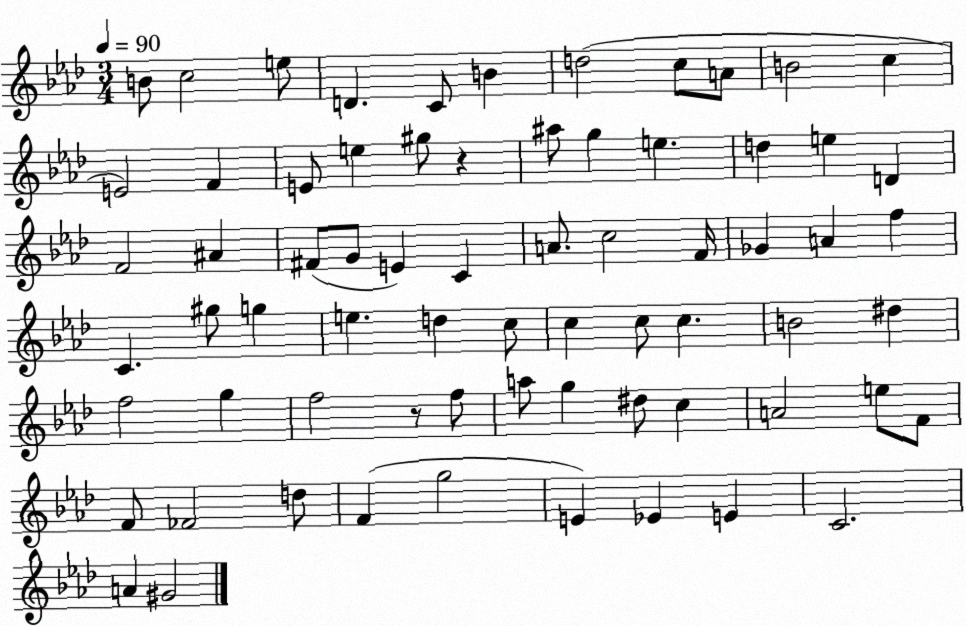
X:1
T:
M:3/4
L:1/8
Q:1/4=90
K:Ab
=B c4 =e | =D3 C =B2 | (=d4 c =A | =B4 c2 |
=E4) F2 | =E =e2 ^g z2 | ^a g2 =e3 | =d2 =e2 =D2 |
F4 ^A2 | (^F G =E2) C2 | =A3/2 c4 F/2 | _G2 =A2 f2 |
C3 ^g =g2 | =e3 =d2 c | c2 c c3 | =B4 ^d2 |
f4 g2 | f4 z f | =a g2 ^d c2 | =A4 =e F |
F _F4 =d | (F2 g4 | =E2) _E2 =E2 | C6 |
=A2 ^G4 |]